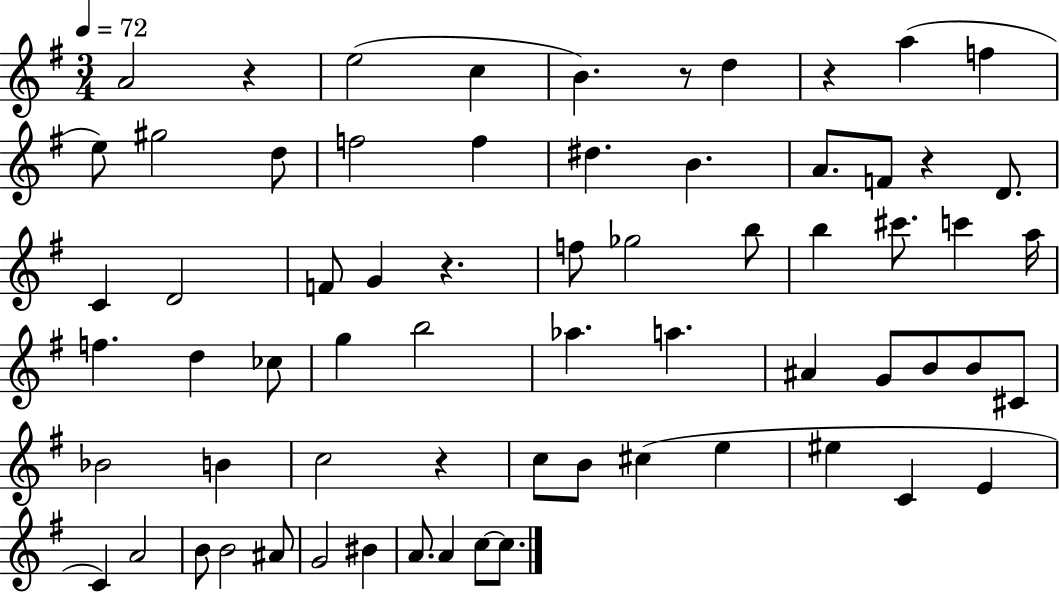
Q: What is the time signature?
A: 3/4